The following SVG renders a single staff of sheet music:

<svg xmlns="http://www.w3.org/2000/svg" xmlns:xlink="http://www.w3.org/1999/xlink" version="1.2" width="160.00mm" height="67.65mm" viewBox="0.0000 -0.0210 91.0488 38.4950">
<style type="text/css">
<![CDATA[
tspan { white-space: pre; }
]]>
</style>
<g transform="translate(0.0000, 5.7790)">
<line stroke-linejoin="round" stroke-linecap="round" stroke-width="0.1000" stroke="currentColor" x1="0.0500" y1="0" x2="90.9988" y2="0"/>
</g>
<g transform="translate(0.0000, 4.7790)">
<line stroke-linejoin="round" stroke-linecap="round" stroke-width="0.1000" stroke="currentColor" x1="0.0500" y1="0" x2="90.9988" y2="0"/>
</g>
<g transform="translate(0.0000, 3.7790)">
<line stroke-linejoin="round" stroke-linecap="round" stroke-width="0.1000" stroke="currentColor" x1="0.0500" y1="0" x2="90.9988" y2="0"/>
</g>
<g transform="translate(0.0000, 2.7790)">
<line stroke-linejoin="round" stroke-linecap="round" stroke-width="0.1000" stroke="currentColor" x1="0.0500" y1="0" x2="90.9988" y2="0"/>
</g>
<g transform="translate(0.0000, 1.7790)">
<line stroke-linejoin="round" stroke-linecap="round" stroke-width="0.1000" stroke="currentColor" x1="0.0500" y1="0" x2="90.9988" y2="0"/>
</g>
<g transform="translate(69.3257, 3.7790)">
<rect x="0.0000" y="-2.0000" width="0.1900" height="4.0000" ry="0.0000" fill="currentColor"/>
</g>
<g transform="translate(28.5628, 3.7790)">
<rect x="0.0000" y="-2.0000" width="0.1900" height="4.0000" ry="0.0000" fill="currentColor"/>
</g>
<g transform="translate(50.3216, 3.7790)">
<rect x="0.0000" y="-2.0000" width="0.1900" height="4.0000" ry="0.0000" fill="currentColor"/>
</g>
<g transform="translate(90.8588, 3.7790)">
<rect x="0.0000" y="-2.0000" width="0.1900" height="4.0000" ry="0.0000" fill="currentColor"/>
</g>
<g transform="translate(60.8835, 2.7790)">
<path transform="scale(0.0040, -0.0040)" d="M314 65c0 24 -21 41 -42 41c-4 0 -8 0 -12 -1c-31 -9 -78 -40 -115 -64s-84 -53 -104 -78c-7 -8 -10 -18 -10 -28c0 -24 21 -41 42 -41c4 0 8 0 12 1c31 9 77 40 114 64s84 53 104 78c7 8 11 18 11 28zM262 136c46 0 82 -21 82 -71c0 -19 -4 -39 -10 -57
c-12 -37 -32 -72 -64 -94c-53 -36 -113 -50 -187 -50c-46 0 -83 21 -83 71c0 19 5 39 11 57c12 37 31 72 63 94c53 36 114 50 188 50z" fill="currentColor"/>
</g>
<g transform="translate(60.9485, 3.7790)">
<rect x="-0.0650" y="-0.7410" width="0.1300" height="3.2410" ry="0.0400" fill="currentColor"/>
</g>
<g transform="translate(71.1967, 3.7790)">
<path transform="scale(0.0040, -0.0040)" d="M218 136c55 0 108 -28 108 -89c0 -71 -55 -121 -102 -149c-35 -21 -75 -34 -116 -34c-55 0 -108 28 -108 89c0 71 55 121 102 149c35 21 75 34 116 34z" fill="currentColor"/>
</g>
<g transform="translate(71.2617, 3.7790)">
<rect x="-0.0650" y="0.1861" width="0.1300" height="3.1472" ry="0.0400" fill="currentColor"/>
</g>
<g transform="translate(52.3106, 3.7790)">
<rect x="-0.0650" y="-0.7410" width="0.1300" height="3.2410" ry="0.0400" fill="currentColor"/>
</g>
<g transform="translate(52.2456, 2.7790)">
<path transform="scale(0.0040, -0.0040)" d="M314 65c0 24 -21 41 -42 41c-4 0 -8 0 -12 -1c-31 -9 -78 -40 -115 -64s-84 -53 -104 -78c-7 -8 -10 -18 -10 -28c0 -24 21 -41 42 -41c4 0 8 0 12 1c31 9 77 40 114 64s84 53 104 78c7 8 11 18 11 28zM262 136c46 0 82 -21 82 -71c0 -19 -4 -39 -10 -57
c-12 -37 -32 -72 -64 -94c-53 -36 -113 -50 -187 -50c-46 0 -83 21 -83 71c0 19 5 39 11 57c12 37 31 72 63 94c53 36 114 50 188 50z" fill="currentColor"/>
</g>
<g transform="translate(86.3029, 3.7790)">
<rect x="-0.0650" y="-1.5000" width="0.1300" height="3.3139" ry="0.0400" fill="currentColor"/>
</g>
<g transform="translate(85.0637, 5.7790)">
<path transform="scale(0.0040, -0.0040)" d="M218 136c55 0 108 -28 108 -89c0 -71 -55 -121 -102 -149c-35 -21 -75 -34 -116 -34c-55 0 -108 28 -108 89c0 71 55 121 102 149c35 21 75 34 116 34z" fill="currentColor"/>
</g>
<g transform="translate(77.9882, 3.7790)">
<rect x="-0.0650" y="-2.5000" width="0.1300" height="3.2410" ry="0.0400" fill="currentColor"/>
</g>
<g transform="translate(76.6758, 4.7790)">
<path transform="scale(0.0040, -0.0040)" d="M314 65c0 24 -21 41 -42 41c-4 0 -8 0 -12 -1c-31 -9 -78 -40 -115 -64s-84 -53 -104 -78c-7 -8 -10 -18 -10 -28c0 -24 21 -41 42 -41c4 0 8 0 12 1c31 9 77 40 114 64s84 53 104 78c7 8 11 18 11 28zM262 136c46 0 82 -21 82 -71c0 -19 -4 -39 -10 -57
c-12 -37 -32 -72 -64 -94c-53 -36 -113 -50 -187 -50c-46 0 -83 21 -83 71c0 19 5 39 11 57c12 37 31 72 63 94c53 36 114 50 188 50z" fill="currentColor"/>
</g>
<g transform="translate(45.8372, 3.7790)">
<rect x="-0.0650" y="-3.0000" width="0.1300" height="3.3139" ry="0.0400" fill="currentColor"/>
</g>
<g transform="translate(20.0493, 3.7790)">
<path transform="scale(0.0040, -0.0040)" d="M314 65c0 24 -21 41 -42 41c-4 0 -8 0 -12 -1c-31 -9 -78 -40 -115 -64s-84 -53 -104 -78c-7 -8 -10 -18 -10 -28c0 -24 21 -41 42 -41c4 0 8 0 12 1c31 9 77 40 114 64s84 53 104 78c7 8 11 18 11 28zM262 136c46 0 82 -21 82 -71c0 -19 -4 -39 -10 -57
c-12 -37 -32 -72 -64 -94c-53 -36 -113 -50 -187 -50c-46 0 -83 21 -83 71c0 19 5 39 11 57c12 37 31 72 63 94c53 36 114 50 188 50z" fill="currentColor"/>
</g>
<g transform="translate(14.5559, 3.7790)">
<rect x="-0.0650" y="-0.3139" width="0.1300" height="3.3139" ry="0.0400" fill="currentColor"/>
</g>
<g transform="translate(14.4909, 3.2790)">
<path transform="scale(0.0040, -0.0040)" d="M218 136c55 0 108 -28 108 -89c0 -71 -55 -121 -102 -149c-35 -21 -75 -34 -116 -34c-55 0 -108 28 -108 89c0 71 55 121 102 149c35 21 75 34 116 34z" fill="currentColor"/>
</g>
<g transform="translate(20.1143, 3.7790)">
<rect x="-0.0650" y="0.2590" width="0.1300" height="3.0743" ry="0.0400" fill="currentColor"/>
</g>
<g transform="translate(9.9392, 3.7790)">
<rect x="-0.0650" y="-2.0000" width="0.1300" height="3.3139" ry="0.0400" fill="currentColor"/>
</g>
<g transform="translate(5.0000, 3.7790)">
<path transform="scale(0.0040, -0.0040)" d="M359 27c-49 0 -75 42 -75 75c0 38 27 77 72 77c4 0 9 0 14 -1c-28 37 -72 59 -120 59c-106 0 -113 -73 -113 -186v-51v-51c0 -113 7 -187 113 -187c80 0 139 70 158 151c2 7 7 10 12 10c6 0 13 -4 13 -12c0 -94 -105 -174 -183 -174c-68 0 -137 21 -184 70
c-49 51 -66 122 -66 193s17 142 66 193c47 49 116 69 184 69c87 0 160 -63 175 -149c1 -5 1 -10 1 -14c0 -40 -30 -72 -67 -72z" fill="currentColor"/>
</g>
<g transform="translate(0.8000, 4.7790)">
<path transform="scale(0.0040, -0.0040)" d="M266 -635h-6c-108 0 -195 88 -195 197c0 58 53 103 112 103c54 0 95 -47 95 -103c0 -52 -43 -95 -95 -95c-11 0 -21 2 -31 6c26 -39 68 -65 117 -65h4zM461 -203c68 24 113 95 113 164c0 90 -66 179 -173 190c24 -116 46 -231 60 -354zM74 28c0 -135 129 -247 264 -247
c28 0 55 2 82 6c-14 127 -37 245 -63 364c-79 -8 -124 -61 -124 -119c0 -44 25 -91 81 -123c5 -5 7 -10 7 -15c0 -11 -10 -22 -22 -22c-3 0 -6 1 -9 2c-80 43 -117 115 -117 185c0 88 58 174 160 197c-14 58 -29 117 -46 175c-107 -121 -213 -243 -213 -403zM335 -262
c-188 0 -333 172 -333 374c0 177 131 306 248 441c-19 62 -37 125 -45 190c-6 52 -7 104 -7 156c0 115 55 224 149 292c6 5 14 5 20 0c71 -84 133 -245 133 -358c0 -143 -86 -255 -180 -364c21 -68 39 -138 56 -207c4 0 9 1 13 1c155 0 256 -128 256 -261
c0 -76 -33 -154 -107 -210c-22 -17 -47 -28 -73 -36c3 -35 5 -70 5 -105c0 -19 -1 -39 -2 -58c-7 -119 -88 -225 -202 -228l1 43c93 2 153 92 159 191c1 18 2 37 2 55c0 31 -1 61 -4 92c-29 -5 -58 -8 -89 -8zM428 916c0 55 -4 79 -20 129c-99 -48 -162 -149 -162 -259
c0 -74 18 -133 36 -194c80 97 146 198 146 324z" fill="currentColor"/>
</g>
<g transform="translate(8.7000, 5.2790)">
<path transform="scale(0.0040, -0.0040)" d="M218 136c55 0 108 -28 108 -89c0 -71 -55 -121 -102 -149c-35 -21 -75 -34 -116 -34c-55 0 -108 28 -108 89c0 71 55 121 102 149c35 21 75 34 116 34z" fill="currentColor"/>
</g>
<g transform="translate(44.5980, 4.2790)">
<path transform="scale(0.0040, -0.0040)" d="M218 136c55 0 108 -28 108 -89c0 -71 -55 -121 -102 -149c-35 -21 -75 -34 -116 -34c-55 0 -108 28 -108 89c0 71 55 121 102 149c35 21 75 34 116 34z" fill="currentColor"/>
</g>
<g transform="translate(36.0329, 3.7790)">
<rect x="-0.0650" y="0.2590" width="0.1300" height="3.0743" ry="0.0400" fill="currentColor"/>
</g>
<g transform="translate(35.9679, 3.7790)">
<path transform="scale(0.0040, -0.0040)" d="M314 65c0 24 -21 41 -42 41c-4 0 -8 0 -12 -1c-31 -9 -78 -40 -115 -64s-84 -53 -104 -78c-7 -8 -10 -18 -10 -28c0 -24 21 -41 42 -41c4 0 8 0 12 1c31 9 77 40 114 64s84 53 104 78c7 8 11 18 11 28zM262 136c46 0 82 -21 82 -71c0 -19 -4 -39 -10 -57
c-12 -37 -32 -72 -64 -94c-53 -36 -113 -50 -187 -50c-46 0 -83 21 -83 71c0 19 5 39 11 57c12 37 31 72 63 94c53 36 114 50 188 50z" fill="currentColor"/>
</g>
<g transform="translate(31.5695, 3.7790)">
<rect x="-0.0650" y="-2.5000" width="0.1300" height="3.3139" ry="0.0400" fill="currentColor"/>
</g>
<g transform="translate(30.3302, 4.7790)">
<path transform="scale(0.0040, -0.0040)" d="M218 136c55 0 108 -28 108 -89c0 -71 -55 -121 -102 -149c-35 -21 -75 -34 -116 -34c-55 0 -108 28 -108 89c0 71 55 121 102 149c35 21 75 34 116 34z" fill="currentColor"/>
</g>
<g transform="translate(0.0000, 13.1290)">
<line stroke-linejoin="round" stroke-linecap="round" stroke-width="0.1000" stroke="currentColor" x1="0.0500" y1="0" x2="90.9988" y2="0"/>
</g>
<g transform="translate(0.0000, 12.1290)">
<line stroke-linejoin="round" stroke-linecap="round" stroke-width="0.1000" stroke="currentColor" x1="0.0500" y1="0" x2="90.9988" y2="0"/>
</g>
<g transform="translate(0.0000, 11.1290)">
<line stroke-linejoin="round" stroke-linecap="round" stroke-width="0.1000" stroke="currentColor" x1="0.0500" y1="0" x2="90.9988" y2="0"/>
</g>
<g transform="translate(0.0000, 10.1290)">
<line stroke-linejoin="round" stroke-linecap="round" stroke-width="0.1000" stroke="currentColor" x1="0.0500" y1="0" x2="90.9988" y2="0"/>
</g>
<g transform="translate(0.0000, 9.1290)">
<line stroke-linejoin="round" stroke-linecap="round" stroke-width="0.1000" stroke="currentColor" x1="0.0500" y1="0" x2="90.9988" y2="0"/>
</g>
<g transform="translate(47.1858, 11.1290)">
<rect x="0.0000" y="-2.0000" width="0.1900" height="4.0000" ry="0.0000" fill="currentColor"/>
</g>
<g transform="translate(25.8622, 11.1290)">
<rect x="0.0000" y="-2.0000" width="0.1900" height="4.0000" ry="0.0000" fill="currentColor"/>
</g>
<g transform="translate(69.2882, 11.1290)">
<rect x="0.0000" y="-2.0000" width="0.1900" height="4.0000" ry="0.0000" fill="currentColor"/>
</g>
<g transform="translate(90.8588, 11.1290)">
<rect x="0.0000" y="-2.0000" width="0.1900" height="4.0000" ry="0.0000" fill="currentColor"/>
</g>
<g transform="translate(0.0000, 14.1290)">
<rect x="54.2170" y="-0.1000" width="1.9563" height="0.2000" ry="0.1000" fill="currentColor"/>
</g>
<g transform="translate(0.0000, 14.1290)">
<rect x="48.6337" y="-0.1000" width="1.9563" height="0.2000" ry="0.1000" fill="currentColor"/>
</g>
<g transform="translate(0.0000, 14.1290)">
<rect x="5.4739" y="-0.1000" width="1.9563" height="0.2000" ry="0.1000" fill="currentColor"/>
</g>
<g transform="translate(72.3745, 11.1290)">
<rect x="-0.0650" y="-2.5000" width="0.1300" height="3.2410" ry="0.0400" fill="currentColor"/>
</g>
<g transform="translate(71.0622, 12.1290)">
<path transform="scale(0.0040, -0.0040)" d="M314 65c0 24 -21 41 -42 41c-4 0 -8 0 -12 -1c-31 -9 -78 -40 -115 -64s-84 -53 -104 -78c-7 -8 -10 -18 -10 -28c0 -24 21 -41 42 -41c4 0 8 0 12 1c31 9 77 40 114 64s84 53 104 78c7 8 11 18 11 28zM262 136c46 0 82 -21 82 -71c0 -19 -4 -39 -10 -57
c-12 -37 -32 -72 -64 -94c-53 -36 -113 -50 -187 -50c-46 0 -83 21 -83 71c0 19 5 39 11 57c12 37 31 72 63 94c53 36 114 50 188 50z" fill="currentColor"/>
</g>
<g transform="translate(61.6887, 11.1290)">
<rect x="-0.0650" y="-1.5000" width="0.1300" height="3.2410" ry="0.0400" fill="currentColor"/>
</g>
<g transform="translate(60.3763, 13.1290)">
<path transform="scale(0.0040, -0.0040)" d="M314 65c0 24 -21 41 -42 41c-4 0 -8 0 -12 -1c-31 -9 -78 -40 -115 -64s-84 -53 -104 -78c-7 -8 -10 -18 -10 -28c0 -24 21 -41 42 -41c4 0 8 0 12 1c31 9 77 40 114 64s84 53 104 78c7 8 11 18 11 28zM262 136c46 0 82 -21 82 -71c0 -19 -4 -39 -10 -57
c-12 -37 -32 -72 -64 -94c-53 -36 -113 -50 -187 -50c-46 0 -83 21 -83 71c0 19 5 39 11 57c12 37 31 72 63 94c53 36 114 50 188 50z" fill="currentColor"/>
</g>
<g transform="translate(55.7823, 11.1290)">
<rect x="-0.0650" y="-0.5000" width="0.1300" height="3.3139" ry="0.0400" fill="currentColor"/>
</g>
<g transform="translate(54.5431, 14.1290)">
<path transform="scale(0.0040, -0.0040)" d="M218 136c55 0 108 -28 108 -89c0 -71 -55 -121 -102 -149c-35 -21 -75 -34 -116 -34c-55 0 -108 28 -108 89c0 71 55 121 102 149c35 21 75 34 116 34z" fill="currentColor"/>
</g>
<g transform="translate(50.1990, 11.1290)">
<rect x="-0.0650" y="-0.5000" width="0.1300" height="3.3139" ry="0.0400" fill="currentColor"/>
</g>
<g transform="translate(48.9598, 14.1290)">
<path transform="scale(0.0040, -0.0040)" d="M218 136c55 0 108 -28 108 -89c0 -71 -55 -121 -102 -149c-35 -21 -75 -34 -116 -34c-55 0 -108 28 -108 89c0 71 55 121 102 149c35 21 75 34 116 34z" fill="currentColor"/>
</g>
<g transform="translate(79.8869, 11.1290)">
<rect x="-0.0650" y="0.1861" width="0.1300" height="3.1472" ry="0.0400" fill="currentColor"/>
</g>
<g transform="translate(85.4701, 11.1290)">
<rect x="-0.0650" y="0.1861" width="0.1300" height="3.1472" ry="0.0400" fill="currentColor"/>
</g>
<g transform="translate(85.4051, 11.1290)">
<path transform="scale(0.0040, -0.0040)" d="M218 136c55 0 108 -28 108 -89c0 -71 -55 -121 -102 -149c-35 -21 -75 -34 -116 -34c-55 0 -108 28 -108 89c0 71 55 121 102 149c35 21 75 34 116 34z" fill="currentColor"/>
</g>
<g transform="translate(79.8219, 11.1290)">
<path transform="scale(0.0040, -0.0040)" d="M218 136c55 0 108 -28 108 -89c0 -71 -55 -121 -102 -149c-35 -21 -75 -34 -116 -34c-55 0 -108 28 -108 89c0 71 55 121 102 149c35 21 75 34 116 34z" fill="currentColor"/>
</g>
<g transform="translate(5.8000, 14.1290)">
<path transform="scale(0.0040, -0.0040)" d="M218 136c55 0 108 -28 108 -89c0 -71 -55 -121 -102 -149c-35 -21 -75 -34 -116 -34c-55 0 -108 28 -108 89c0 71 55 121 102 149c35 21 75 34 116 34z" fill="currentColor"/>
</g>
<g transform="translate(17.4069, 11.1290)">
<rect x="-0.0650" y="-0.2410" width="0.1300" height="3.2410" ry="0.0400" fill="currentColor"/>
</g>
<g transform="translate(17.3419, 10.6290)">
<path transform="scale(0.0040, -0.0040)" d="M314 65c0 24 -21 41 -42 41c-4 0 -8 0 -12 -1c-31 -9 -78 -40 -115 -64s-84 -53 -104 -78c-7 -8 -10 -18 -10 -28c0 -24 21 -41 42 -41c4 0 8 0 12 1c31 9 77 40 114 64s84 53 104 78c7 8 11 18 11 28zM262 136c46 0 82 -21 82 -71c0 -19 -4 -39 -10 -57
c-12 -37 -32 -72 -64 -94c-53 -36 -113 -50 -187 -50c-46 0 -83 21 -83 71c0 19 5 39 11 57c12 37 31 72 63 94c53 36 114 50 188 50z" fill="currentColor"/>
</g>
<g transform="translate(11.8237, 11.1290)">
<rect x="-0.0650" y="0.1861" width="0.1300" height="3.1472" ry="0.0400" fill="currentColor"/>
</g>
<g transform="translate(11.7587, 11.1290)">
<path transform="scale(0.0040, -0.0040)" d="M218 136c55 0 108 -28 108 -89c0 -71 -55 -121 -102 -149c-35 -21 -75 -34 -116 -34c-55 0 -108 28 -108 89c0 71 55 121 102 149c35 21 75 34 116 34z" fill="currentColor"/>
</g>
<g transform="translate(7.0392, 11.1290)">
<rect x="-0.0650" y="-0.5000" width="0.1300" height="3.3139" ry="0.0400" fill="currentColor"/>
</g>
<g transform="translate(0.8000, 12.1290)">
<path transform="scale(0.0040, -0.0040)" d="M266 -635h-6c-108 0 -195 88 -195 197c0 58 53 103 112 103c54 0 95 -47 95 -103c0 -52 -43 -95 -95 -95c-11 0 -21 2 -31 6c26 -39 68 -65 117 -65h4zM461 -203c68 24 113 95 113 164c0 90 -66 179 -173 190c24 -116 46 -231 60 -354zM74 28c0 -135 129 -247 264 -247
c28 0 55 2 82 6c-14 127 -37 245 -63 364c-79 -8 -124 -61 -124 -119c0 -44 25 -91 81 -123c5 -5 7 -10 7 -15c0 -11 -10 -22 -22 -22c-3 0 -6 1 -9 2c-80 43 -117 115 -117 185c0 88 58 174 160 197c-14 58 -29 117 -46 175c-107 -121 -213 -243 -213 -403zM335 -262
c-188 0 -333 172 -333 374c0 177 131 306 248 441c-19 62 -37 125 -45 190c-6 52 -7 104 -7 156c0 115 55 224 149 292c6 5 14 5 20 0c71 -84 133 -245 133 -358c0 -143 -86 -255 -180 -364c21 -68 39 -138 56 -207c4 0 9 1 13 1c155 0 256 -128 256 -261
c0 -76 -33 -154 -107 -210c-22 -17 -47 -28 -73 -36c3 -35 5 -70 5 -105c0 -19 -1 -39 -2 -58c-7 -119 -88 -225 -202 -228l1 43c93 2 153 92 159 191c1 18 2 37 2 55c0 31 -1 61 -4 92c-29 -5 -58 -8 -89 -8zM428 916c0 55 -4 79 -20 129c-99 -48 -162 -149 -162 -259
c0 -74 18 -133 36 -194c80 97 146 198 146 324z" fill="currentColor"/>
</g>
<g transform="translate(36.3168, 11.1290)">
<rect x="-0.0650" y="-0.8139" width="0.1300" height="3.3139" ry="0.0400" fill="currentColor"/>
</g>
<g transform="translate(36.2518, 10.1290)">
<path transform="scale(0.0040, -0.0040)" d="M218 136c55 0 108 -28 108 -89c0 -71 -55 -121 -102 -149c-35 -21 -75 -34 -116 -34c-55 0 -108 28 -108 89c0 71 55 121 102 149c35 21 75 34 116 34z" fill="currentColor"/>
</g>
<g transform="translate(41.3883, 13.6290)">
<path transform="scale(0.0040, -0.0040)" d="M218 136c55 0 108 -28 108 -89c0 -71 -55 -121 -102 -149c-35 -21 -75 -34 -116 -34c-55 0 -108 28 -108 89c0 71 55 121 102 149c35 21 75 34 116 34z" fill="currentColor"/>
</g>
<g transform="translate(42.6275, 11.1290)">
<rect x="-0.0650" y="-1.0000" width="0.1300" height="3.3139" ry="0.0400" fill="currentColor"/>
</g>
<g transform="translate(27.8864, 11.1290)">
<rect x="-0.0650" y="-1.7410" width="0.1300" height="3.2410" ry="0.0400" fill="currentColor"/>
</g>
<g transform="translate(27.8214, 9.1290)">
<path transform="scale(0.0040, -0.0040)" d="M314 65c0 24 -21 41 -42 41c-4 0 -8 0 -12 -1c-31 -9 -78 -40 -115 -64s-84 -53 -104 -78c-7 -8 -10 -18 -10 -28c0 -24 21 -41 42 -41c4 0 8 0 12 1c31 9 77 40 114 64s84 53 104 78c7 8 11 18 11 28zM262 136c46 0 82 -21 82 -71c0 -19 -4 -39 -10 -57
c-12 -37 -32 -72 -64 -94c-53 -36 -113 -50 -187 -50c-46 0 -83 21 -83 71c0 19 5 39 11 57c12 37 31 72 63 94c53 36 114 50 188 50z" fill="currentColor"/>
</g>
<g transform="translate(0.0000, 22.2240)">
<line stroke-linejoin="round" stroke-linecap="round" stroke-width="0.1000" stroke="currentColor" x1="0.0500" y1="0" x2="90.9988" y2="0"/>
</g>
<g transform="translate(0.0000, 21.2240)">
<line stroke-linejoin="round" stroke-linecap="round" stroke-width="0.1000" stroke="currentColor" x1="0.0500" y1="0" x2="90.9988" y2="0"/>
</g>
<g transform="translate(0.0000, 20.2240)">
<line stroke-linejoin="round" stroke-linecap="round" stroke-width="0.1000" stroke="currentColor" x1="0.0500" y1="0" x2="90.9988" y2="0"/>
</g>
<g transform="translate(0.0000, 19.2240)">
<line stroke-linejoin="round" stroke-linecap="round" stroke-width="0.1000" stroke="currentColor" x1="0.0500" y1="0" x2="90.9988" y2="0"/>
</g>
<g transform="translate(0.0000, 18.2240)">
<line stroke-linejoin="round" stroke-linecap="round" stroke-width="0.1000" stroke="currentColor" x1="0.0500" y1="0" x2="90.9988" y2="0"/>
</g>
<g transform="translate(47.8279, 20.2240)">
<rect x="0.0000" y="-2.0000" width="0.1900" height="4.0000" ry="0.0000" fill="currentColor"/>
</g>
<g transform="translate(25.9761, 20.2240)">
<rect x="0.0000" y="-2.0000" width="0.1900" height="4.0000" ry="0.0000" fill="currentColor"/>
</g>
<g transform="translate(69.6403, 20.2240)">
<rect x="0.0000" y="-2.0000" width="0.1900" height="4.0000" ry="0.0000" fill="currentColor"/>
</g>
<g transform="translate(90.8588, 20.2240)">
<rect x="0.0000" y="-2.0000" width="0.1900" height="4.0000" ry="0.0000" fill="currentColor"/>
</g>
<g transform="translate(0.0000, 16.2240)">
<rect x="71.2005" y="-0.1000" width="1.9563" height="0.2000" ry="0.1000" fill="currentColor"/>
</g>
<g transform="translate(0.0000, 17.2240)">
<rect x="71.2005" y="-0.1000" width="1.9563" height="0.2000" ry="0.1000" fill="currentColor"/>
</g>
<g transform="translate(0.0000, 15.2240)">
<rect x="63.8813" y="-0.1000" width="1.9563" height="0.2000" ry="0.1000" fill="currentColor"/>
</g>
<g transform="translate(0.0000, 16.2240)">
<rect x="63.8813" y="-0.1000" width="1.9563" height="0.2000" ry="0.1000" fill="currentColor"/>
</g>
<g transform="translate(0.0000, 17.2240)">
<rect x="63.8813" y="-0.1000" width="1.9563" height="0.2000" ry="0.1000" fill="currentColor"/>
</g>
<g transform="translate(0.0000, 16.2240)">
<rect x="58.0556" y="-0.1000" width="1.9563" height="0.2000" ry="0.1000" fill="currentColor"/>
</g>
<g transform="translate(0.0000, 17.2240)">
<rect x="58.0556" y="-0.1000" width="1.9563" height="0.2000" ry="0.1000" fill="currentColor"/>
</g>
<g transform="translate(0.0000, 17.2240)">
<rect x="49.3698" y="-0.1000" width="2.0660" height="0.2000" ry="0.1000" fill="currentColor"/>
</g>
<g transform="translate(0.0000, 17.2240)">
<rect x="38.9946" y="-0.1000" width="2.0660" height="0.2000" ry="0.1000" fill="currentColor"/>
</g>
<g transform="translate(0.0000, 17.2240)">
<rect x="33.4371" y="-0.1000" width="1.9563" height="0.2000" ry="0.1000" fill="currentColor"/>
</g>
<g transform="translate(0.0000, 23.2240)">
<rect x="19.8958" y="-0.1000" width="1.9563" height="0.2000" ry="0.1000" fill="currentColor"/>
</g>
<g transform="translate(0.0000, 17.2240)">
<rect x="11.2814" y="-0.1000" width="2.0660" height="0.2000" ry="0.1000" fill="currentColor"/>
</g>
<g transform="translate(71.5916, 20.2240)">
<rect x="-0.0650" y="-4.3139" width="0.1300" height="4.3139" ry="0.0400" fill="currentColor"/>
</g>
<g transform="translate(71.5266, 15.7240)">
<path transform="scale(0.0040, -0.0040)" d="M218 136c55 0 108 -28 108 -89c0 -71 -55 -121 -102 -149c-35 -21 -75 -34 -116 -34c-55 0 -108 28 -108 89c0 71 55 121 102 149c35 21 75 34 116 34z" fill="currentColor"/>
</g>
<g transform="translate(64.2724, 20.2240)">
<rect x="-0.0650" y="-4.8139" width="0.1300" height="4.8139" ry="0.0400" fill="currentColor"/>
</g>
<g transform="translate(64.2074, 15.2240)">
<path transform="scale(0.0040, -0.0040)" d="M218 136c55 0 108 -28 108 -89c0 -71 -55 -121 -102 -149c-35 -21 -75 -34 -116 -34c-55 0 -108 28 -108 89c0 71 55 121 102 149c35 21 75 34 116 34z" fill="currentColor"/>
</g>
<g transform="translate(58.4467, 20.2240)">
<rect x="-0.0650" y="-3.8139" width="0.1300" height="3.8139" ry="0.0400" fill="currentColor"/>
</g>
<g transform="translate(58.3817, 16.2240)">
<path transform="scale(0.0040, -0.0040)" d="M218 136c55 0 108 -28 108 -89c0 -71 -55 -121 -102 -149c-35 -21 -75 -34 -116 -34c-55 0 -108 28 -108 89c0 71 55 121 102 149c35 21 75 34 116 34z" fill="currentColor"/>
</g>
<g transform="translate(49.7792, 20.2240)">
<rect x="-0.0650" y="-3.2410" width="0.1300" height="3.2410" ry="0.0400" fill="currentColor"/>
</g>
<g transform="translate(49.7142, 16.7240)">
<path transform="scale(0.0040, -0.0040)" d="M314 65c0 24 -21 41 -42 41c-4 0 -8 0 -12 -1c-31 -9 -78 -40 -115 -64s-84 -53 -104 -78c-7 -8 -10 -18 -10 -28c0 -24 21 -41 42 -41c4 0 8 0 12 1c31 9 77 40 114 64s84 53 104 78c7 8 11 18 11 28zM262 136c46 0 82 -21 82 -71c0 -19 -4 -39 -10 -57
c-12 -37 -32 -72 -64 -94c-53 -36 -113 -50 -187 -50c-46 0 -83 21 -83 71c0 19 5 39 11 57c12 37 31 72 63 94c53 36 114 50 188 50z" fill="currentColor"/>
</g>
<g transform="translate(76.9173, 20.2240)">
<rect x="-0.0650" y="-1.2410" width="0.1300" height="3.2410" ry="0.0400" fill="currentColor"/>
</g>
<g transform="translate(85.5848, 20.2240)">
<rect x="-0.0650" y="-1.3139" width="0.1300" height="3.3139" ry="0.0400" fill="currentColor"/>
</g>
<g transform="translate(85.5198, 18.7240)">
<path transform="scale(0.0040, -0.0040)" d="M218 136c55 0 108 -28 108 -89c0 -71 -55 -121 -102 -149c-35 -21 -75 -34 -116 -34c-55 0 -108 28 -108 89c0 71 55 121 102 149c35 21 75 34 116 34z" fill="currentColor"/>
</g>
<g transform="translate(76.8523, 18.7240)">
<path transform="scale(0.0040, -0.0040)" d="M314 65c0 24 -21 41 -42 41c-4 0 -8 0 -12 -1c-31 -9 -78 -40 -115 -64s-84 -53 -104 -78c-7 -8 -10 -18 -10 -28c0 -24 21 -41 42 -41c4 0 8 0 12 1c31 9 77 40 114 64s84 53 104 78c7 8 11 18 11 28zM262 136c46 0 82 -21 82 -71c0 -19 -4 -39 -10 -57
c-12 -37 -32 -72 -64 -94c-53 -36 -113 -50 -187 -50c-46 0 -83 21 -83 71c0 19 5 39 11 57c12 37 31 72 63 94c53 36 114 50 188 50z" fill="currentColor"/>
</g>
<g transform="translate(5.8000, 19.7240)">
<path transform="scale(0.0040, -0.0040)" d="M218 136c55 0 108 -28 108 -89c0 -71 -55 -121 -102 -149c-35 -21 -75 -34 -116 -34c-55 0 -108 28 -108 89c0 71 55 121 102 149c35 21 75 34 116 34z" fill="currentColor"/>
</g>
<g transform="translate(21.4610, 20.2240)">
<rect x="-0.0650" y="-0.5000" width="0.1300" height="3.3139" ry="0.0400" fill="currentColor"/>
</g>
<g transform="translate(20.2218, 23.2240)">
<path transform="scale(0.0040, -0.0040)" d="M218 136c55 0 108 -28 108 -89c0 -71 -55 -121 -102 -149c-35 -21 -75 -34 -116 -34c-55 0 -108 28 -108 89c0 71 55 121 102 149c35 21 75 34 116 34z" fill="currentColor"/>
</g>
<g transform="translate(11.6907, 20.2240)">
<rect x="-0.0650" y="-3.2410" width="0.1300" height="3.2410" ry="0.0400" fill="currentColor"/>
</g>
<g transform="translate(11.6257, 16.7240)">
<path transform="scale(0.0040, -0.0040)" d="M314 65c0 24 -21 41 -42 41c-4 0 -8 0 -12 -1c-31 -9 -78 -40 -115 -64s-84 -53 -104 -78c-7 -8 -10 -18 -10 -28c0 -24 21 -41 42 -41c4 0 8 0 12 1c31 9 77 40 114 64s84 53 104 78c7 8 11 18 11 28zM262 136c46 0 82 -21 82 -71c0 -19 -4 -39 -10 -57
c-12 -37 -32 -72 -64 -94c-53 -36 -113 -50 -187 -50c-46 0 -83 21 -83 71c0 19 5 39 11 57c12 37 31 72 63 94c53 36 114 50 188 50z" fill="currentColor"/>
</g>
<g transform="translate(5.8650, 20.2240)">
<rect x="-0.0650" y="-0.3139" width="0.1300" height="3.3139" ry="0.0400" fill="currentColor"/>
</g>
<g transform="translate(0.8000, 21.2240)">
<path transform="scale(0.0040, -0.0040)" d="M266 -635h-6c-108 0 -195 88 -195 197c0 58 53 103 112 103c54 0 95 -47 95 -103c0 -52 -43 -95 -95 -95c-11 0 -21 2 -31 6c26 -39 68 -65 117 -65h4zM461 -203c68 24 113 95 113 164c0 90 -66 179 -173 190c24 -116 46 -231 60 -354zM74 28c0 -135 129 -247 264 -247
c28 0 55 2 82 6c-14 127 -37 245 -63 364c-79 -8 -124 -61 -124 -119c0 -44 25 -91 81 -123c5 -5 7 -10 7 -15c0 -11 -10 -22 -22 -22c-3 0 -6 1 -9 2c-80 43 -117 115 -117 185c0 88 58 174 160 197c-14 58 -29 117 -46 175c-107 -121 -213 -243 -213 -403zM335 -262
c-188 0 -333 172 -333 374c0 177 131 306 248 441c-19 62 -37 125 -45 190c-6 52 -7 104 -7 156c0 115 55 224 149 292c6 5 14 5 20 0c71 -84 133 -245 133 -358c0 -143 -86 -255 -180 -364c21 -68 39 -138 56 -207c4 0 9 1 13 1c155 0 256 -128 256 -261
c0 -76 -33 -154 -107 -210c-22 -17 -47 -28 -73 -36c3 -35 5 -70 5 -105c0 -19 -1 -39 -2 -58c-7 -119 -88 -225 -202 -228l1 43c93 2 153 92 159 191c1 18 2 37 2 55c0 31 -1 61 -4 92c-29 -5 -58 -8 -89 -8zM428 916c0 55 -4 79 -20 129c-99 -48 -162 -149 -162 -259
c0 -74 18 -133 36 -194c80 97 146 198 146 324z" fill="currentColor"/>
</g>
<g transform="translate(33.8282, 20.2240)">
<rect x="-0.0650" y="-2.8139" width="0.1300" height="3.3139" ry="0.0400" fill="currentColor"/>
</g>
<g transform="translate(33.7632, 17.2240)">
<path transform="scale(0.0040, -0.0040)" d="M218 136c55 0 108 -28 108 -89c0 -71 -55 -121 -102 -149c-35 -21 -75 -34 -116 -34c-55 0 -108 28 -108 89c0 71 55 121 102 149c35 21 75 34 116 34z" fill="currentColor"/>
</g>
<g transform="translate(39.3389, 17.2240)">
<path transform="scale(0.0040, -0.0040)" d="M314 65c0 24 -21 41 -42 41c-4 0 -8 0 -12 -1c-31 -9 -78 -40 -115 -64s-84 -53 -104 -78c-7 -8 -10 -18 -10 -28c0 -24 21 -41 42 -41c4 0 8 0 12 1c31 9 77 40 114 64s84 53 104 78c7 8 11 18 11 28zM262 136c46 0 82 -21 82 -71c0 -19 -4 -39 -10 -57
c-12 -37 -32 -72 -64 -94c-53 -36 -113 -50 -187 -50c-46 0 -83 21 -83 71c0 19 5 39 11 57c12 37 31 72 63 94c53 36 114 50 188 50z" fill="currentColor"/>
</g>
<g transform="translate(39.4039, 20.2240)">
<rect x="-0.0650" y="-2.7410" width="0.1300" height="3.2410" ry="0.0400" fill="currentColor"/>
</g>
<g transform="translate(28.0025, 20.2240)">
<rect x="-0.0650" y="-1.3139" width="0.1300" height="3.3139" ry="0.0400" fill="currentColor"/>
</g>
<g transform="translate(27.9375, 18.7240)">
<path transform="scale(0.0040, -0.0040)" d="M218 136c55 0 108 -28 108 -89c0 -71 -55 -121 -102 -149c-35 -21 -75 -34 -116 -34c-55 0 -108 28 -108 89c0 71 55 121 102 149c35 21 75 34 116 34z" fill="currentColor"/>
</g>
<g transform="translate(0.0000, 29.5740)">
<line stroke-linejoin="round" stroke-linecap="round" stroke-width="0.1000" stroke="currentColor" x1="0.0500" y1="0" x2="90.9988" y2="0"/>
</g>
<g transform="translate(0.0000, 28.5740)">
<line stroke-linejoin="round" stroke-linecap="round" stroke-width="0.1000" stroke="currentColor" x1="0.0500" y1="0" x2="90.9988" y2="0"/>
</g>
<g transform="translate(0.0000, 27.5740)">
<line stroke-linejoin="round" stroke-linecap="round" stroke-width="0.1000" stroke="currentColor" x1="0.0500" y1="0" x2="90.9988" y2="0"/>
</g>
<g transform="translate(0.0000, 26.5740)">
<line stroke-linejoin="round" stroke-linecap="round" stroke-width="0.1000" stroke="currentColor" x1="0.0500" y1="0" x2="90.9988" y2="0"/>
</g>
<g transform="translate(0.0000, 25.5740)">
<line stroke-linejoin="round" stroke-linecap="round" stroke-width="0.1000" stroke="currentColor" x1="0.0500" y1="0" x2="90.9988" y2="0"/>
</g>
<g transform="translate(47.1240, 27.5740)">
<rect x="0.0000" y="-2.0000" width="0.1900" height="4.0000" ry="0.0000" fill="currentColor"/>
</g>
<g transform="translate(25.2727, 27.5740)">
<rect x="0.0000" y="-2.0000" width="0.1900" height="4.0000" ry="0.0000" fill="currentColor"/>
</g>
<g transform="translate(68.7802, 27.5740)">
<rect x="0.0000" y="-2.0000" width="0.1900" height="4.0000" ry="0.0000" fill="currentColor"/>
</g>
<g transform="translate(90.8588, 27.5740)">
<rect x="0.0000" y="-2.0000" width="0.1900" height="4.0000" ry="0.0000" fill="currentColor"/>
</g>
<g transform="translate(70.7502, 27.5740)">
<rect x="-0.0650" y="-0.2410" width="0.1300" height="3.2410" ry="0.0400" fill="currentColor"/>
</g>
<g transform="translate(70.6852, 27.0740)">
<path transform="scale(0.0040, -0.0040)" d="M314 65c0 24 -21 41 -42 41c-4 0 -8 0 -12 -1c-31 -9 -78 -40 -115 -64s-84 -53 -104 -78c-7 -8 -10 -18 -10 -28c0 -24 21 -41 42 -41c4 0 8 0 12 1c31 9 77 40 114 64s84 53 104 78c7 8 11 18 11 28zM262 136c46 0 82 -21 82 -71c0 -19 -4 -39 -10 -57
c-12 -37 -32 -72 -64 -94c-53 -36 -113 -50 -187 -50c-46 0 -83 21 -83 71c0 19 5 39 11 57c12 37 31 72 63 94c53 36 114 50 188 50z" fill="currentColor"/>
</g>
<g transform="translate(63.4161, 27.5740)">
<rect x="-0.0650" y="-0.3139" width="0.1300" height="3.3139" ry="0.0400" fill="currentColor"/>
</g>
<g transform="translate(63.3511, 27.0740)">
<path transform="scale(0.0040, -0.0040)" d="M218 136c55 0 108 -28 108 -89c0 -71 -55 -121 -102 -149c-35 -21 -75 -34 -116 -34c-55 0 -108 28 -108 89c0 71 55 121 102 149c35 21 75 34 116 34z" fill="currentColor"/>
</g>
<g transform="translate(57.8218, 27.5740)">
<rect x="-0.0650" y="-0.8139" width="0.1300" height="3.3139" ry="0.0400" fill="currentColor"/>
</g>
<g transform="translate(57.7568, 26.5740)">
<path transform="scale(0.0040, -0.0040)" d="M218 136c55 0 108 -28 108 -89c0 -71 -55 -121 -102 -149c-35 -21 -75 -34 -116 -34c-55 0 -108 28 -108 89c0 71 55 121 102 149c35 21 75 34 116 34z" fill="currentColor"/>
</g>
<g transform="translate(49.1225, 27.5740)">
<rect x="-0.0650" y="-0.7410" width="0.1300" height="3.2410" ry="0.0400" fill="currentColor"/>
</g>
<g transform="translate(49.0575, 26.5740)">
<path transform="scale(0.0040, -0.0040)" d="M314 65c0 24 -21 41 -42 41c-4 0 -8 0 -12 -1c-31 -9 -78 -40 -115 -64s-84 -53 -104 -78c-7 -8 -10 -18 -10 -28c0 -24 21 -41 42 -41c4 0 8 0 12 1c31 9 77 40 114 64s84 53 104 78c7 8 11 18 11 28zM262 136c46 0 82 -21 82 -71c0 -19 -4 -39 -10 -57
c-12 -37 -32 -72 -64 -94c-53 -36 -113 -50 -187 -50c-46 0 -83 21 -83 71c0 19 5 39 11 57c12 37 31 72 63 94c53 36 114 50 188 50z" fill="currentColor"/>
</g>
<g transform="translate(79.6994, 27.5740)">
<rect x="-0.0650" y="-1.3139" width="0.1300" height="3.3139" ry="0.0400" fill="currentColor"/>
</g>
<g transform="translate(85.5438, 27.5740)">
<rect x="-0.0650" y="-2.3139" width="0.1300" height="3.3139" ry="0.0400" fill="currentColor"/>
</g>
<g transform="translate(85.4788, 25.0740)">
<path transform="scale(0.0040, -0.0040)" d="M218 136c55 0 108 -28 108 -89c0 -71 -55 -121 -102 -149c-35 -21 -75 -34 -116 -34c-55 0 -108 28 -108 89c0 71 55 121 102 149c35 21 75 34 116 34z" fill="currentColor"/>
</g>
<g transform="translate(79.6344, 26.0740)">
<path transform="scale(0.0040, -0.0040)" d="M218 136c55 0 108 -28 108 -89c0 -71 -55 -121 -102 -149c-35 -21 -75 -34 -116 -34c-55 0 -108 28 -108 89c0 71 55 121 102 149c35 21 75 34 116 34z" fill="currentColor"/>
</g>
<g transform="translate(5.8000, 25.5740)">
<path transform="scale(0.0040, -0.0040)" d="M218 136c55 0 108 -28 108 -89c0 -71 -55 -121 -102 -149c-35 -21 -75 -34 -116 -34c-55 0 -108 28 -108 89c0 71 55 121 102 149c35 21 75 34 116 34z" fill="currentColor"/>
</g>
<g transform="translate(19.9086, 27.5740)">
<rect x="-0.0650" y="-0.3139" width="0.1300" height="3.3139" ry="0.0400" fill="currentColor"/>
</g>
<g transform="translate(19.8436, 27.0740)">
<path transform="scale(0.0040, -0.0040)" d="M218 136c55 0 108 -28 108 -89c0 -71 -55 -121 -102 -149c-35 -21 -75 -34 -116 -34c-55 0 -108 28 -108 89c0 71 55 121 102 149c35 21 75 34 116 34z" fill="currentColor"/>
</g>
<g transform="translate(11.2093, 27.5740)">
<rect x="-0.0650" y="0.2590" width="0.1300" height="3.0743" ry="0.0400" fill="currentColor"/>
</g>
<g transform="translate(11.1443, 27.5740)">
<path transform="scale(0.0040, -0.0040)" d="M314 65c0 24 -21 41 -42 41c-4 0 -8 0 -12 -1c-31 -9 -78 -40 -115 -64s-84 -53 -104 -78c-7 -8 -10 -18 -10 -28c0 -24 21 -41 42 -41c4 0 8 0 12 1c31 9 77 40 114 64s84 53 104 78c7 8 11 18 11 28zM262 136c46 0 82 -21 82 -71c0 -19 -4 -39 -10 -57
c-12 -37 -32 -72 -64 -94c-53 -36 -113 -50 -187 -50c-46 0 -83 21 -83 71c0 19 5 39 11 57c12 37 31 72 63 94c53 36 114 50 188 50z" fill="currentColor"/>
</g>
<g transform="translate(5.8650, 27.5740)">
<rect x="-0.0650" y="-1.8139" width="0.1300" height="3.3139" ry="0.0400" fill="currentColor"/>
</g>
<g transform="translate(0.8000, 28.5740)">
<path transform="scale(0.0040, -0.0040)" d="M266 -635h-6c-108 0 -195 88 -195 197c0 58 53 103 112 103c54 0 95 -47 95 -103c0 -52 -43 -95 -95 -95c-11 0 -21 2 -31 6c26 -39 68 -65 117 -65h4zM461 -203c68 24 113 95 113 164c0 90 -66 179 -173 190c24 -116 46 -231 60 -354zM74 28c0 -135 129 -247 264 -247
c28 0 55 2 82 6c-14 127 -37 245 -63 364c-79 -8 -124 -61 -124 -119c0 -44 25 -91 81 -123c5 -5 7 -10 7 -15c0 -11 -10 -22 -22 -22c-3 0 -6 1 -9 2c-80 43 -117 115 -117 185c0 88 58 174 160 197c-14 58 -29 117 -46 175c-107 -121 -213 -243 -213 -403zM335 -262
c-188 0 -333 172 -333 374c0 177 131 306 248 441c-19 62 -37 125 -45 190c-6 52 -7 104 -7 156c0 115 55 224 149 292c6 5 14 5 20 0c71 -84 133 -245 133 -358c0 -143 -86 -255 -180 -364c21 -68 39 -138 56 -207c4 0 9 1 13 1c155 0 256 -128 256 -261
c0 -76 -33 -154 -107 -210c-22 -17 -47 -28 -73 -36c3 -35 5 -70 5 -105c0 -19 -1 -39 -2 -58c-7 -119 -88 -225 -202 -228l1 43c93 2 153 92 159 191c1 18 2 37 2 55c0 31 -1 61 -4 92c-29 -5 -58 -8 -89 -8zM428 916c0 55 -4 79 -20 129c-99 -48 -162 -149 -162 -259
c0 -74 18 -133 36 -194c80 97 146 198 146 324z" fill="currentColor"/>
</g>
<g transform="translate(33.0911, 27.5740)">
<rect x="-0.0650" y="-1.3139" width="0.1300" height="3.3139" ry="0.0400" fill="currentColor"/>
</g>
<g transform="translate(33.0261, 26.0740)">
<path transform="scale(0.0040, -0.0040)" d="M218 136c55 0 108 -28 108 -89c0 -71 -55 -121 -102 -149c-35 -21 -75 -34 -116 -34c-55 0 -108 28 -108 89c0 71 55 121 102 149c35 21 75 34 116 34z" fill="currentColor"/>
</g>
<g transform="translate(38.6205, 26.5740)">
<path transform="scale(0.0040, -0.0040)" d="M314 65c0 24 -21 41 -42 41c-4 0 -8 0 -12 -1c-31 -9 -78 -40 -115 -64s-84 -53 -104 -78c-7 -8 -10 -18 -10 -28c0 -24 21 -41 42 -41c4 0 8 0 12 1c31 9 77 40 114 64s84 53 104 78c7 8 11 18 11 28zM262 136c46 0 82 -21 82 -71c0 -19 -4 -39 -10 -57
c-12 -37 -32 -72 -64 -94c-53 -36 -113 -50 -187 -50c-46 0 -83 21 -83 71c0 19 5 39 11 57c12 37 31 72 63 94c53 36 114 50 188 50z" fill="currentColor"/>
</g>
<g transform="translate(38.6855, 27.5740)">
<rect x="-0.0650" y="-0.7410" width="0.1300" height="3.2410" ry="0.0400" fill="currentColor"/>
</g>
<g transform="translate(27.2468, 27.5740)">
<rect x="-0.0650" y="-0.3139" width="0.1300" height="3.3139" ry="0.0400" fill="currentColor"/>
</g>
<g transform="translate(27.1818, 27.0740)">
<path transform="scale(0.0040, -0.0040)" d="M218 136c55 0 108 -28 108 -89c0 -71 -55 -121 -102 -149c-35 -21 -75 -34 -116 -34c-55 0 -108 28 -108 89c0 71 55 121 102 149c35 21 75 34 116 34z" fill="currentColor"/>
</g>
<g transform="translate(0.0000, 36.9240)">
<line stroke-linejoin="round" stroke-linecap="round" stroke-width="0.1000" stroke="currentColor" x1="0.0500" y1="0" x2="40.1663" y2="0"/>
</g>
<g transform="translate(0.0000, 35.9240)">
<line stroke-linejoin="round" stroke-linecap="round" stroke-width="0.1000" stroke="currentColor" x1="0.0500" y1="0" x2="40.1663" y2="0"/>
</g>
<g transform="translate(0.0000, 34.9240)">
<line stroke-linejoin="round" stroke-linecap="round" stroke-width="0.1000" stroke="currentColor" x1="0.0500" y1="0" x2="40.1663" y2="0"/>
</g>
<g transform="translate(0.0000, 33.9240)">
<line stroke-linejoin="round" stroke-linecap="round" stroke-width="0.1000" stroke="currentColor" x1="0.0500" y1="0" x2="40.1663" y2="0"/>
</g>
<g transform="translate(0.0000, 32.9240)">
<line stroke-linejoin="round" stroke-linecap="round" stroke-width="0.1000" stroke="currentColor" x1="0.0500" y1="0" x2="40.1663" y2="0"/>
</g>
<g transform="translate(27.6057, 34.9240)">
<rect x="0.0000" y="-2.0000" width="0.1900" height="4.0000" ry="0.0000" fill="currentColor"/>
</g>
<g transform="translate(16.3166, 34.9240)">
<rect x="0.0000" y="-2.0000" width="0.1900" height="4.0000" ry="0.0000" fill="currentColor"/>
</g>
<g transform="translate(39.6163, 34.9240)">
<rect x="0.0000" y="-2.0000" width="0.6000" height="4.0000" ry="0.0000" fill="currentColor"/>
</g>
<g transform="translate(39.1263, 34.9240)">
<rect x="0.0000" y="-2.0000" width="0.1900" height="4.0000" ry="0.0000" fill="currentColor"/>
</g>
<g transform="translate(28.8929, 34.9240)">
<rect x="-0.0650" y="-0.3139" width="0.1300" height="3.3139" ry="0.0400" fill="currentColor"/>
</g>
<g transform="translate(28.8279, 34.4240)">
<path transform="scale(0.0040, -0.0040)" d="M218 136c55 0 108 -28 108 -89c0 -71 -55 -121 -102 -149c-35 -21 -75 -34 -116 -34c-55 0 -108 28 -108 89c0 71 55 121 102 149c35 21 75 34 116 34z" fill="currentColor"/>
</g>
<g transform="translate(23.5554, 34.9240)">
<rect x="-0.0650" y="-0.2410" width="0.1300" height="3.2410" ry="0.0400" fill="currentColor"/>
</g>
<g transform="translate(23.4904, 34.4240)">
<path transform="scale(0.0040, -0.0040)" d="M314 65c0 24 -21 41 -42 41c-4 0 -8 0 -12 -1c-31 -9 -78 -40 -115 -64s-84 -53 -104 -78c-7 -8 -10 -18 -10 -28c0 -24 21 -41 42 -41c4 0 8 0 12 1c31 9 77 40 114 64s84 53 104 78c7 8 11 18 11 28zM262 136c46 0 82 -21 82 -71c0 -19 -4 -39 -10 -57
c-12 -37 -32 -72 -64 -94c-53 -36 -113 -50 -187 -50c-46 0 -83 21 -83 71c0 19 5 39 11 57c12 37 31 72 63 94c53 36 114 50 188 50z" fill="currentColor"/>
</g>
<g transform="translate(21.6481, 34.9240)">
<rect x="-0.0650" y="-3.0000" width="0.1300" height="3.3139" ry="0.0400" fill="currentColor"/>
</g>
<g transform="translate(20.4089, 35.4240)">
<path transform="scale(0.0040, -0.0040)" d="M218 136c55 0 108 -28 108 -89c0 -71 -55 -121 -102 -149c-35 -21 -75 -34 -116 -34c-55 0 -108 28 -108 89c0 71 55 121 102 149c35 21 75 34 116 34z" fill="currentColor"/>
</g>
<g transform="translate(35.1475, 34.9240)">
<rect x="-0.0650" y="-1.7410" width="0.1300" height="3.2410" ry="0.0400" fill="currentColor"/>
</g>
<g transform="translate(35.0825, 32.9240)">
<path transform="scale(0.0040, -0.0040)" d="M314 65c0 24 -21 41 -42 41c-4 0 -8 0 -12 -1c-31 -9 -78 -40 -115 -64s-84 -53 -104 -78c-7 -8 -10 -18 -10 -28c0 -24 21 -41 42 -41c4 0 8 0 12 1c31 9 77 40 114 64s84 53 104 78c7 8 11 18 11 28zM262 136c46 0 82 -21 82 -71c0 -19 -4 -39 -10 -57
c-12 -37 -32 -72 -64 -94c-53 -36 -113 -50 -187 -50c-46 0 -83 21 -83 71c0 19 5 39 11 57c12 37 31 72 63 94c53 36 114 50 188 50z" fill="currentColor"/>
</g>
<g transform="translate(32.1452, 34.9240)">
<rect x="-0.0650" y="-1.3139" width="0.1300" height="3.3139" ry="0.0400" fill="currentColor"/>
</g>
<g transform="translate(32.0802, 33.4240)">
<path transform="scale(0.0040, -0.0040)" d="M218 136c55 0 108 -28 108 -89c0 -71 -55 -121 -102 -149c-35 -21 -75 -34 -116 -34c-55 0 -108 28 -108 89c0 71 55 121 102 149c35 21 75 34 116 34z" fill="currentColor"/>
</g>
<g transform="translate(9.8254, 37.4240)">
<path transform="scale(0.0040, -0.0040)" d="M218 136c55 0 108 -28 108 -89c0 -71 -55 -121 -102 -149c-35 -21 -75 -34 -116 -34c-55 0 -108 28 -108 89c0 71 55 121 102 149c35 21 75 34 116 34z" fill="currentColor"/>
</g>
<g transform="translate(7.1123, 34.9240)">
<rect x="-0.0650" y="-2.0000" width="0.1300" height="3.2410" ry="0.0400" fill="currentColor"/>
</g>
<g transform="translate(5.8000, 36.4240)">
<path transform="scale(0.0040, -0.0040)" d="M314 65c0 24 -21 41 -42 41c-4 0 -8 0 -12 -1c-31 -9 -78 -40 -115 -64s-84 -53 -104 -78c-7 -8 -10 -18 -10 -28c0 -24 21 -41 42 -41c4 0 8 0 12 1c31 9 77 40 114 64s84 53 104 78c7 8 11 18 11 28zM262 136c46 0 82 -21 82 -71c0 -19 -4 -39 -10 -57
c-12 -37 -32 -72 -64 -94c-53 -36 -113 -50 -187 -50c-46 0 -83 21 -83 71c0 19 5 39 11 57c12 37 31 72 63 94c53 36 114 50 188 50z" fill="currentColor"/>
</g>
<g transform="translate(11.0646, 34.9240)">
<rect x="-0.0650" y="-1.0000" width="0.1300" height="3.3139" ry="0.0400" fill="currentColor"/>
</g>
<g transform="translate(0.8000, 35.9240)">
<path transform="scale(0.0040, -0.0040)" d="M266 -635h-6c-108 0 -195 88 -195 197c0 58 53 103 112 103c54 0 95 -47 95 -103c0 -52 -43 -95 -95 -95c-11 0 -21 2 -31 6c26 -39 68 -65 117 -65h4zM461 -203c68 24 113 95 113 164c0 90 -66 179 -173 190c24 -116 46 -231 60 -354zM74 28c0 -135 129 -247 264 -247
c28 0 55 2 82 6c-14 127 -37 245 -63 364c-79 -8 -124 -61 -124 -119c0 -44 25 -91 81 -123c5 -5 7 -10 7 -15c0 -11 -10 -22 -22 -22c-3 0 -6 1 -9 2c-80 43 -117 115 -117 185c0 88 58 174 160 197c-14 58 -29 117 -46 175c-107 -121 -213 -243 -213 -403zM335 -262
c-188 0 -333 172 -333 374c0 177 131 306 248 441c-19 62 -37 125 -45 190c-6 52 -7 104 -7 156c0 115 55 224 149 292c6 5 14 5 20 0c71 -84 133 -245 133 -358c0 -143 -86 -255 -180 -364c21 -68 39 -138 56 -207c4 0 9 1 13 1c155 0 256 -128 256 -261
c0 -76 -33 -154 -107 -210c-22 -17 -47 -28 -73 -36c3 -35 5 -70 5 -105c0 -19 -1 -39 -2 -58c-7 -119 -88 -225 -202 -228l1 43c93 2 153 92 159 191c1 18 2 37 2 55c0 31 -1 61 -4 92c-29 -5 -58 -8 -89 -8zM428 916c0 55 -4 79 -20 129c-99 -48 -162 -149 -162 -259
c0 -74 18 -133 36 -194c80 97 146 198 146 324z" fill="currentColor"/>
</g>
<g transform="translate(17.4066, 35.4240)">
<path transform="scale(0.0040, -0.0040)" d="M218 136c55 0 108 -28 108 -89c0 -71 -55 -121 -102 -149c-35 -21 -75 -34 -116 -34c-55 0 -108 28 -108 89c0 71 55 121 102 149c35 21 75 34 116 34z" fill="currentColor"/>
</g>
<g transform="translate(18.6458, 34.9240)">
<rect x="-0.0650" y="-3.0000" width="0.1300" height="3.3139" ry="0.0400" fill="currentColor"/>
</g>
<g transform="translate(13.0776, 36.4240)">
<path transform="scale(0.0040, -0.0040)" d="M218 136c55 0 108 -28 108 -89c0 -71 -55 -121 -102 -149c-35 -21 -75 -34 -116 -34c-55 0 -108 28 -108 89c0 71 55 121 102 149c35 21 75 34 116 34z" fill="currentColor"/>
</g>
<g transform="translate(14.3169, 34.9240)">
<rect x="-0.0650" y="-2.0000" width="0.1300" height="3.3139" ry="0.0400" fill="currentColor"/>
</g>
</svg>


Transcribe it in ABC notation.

X:1
T:
M:C
L:1/8
K:C
F2 c2 B4 | G2 B4 A2 | d4 d4 | B2 G4 E2 |
C2 B2 c4 | f4 d2 D2 | C2 C2 E4 | G4 B2 B2 |
c2 b4 C2 | e2 a2 a4 | b4 c'2 e'2 | d'2 e4 e2 |
f2 B4 c2 | c2 e2 d4 | d4 d2 c2 | c4 e2 g2 |
F4 D2 F2 | A2 A2 c4 | c2 e2 f4 |]